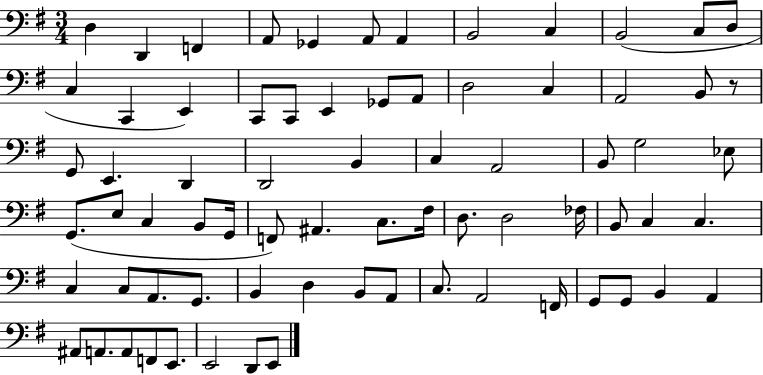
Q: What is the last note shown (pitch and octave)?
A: E2